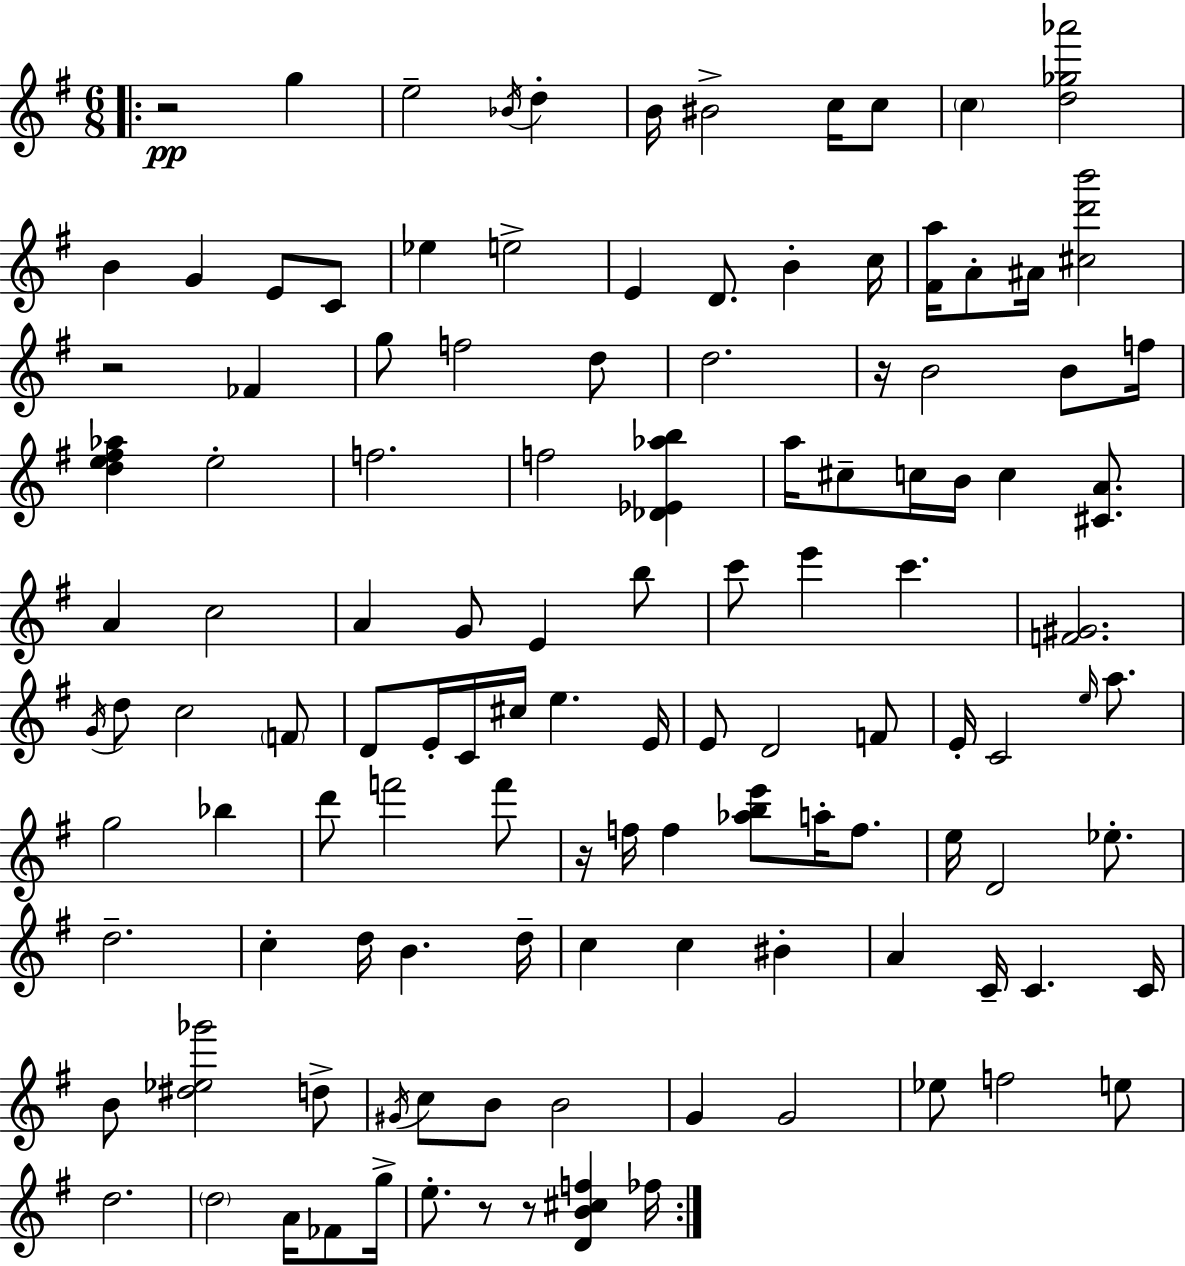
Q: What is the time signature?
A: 6/8